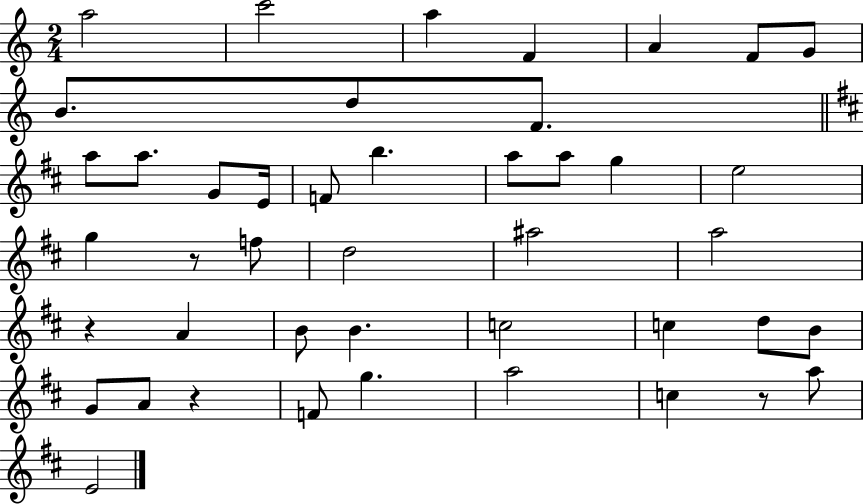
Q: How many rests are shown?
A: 4